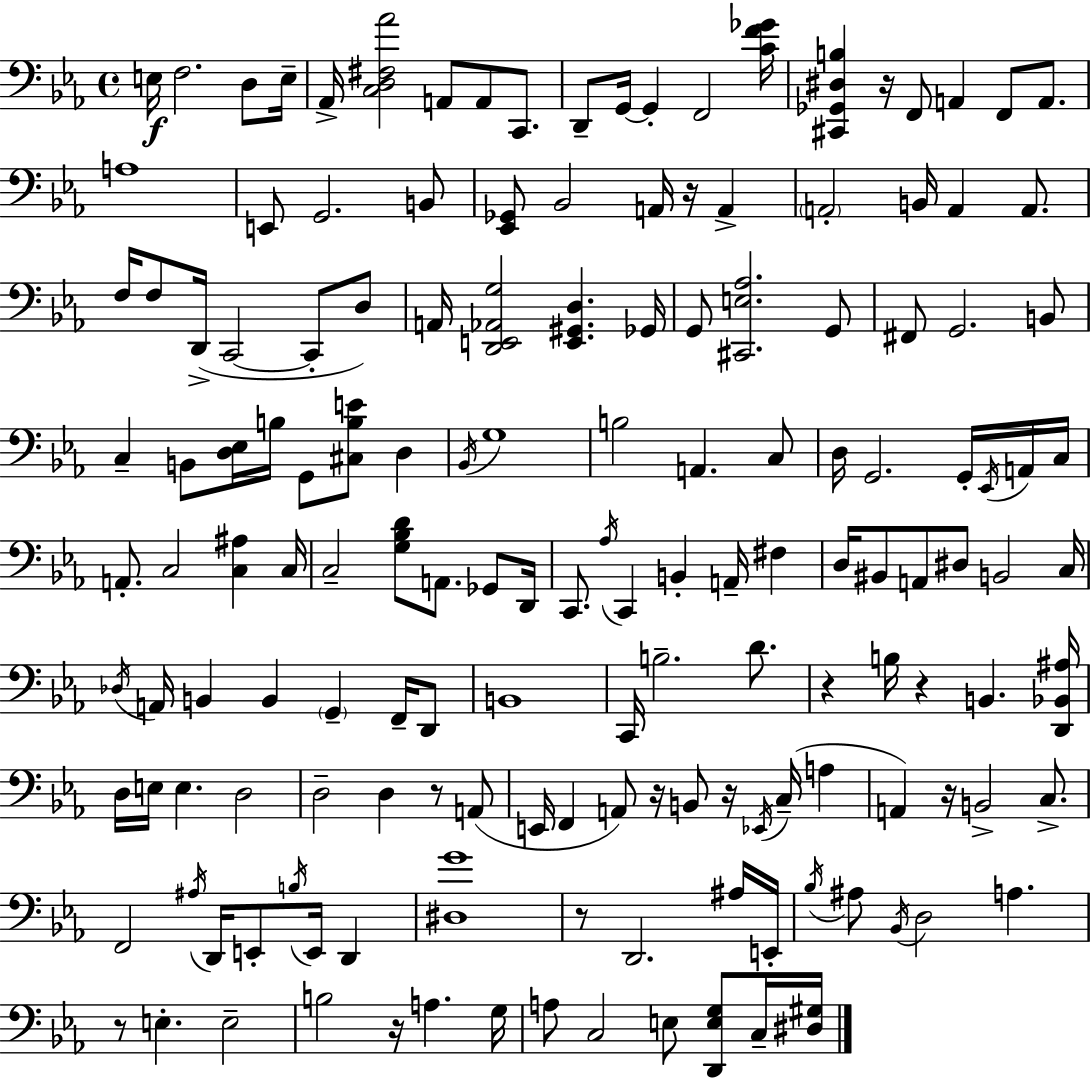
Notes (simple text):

E3/s F3/h. D3/e E3/s Ab2/s [C3,D3,F#3,Ab4]/h A2/e A2/e C2/e. D2/e G2/s G2/q F2/h [C4,F4,Gb4]/s [C#2,Gb2,D#3,B3]/q R/s F2/e A2/q F2/e A2/e. A3/w E2/e G2/h. B2/e [Eb2,Gb2]/e Bb2/h A2/s R/s A2/q A2/h B2/s A2/q A2/e. F3/s F3/e D2/s C2/h C2/e D3/e A2/s [D2,E2,Ab2,G3]/h [E2,G#2,D3]/q. Gb2/s G2/e [C#2,E3,Ab3]/h. G2/e F#2/e G2/h. B2/e C3/q B2/e [D3,Eb3]/s B3/s G2/e [C#3,B3,E4]/e D3/q {Bb2/s} G3/w B3/h A2/q. C3/e D3/s G2/h. G2/s {Eb2/s} A2/s C3/s A2/e. C3/h [C3,A#3]/q C3/s C3/h [G3,Bb3,D4]/e A2/e. Gb2/e D2/s C2/e. {Ab3/s} C2/q B2/q A2/s F#3/q D3/s B#2/e A2/e D#3/e B2/h C3/s {Db3/s} A2/s B2/q B2/q G2/q F2/s D2/e B2/w C2/s B3/h. D4/e. R/q B3/s R/q B2/q. [D2,Bb2,A#3]/s D3/s E3/s E3/q. D3/h D3/h D3/q R/e A2/e E2/s F2/q A2/e R/s B2/e R/s {Eb2/s} C3/s A3/q A2/q R/s B2/h C3/e. F2/h {A#3/s} D2/s E2/e {B3/s} E2/s D2/q [D#3,G4]/w R/e D2/h. A#3/s E2/s {Bb3/s} A#3/e {Bb2/s} D3/h A3/q. R/e E3/q. E3/h B3/h R/s A3/q. G3/s A3/e C3/h E3/e [D2,E3,G3]/e C3/s [D#3,G#3]/s